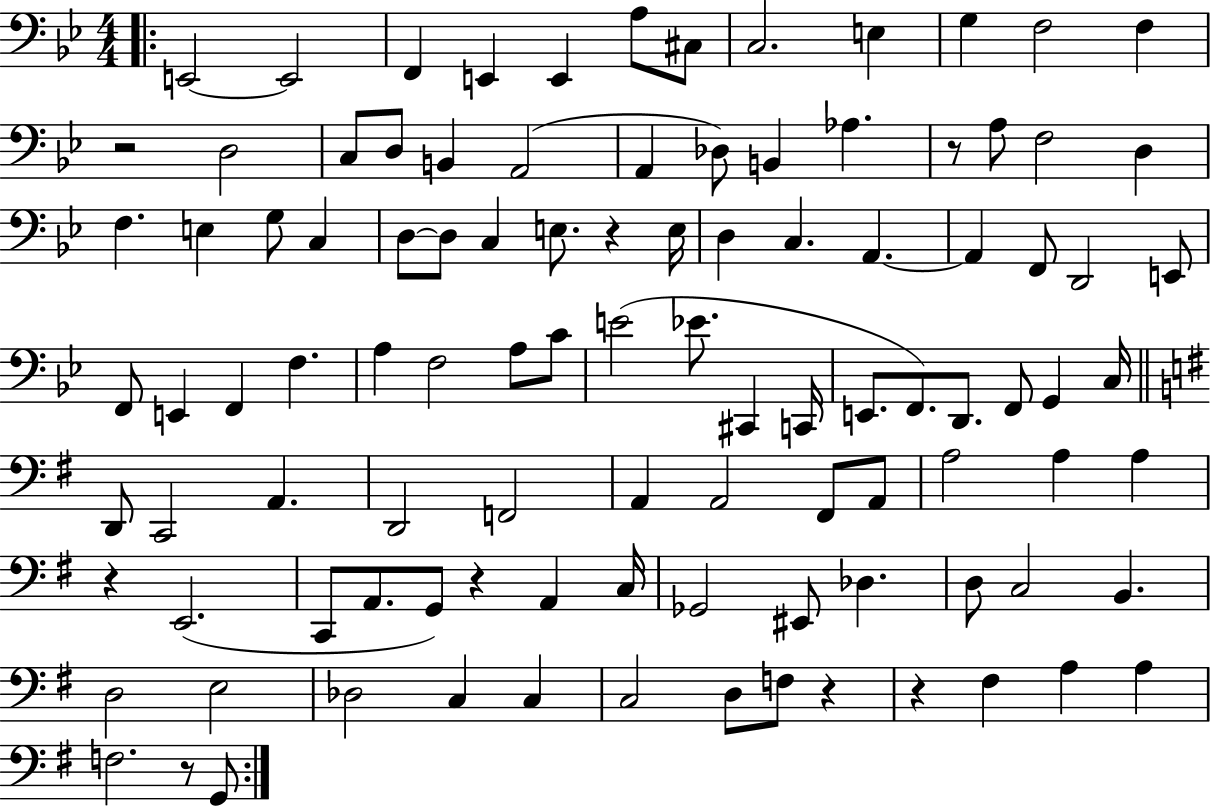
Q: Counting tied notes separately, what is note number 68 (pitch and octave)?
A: A3